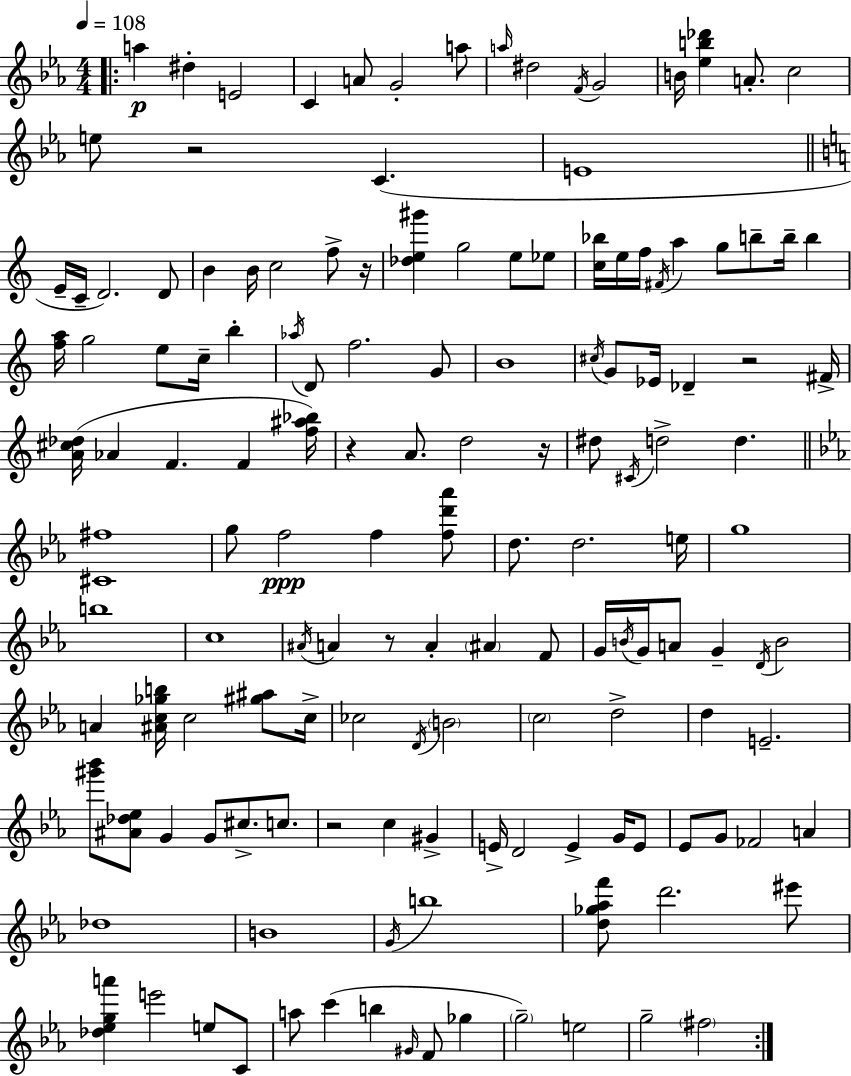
A5/q D#5/q E4/h C4/q A4/e G4/h A5/e {A5/s} D#5/h {F4/s} G4/h B4/s [Eb5,B5,Db6]/q A4/e. C5/h E5/e R/h C4/q. E4/w E4/s C4/s D4/h. D4/e B4/q B4/s C5/h F5/e R/s [Db5,E5,G#6]/q G5/h E5/e Eb5/e [C5,Bb5]/s E5/s F5/s {F#4/s} A5/q G5/e B5/e B5/s B5/q [F5,A5]/s G5/h E5/e C5/s B5/q {Ab5/s} D4/e F5/h. G4/e B4/w {C#5/s} G4/e Eb4/s Db4/q R/h F#4/s [A4,C#5,Db5]/s Ab4/q F4/q. F4/q [F5,A#5,Bb5]/s R/q A4/e. D5/h R/s D#5/e {C#4/s} D5/h D5/q. [C#4,F#5]/w G5/e F5/h F5/q [F5,D6,Ab6]/e D5/e. D5/h. E5/s G5/w B5/w C5/w {A#4/s} A4/q R/e A4/q A#4/q F4/e G4/s {B4/s} G4/s A4/e G4/q {D4/s} B4/h A4/q [A#4,C5,Gb5,B5]/s C5/h [G#5,A#5]/e C5/s Cb5/h {D4/s} B4/h C5/h D5/h D5/q E4/h. [G#6,Bb6]/e [A#4,Db5,Eb5]/e G4/q G4/e C#5/e. C5/e. R/h C5/q G#4/q E4/s D4/h E4/q G4/s E4/e Eb4/e G4/e Fb4/h A4/q Db5/w B4/w {G4/s} B5/w [D5,Gb5,Ab5,F6]/e D6/h. E#6/e [Db5,Eb5,G5,A6]/q E6/h E5/e C4/e A5/e C6/q B5/q {G#4/s} F4/e Gb5/q G5/h E5/h G5/h F#5/h